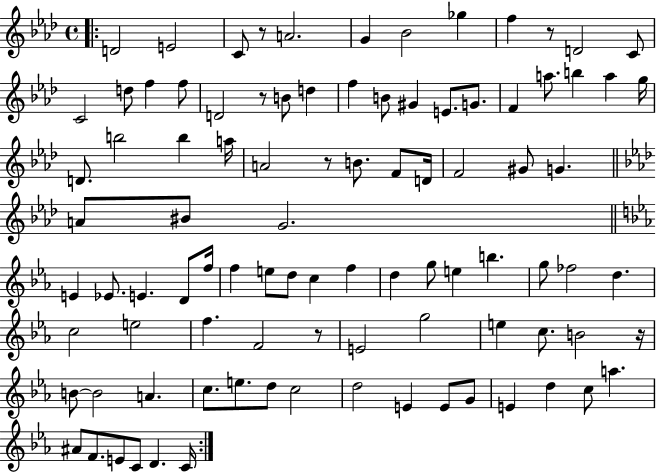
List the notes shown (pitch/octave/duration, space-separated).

D4/h E4/h C4/e R/e A4/h. G4/q Bb4/h Gb5/q F5/q R/e D4/h C4/e C4/h D5/e F5/q F5/e D4/h R/e B4/e D5/q F5/q B4/e G#4/q E4/e. G4/e. F4/q A5/e. B5/q A5/q G5/s D4/e. B5/h B5/q A5/s A4/h R/e B4/e. F4/e D4/s F4/h G#4/e G4/q. A4/e B#4/e G4/h. E4/q Eb4/e. E4/q. D4/e F5/s F5/q E5/e D5/e C5/q F5/q D5/q G5/e E5/q B5/q. G5/e Fb5/h D5/q. C5/h E5/h F5/q. F4/h R/e E4/h G5/h E5/q C5/e. B4/h R/s B4/e B4/h A4/q. C5/e. E5/e. D5/e C5/h D5/h E4/q E4/e G4/e E4/q D5/q C5/e A5/q. A#4/e F4/e. E4/e C4/e D4/q. C4/s